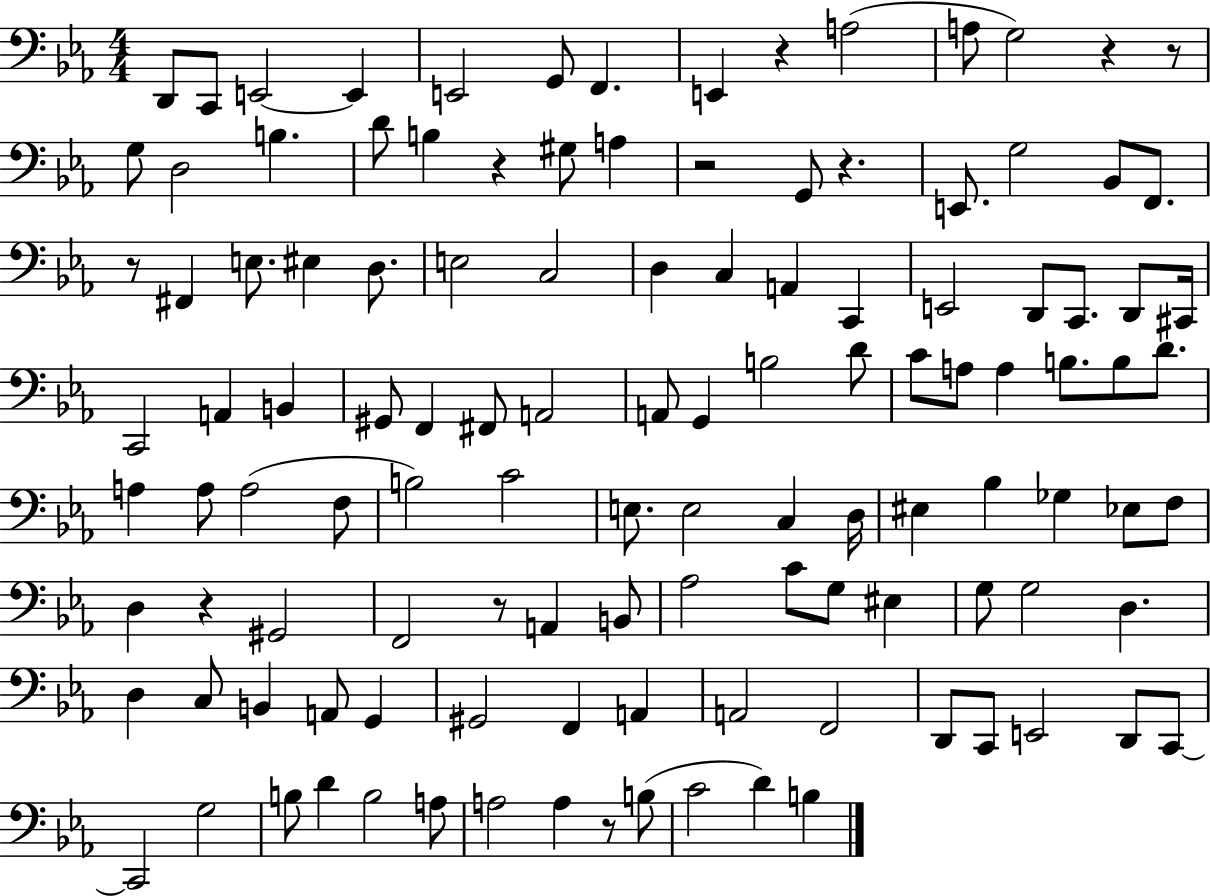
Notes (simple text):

D2/e C2/e E2/h E2/q E2/h G2/e F2/q. E2/q R/q A3/h A3/e G3/h R/q R/e G3/e D3/h B3/q. D4/e B3/q R/q G#3/e A3/q R/h G2/e R/q. E2/e. G3/h Bb2/e F2/e. R/e F#2/q E3/e. E#3/q D3/e. E3/h C3/h D3/q C3/q A2/q C2/q E2/h D2/e C2/e. D2/e C#2/s C2/h A2/q B2/q G#2/e F2/q F#2/e A2/h A2/e G2/q B3/h D4/e C4/e A3/e A3/q B3/e. B3/e D4/e. A3/q A3/e A3/h F3/e B3/h C4/h E3/e. E3/h C3/q D3/s E#3/q Bb3/q Gb3/q Eb3/e F3/e D3/q R/q G#2/h F2/h R/e A2/q B2/e Ab3/h C4/e G3/e E#3/q G3/e G3/h D3/q. D3/q C3/e B2/q A2/e G2/q G#2/h F2/q A2/q A2/h F2/h D2/e C2/e E2/h D2/e C2/e C2/h G3/h B3/e D4/q B3/h A3/e A3/h A3/q R/e B3/e C4/h D4/q B3/q